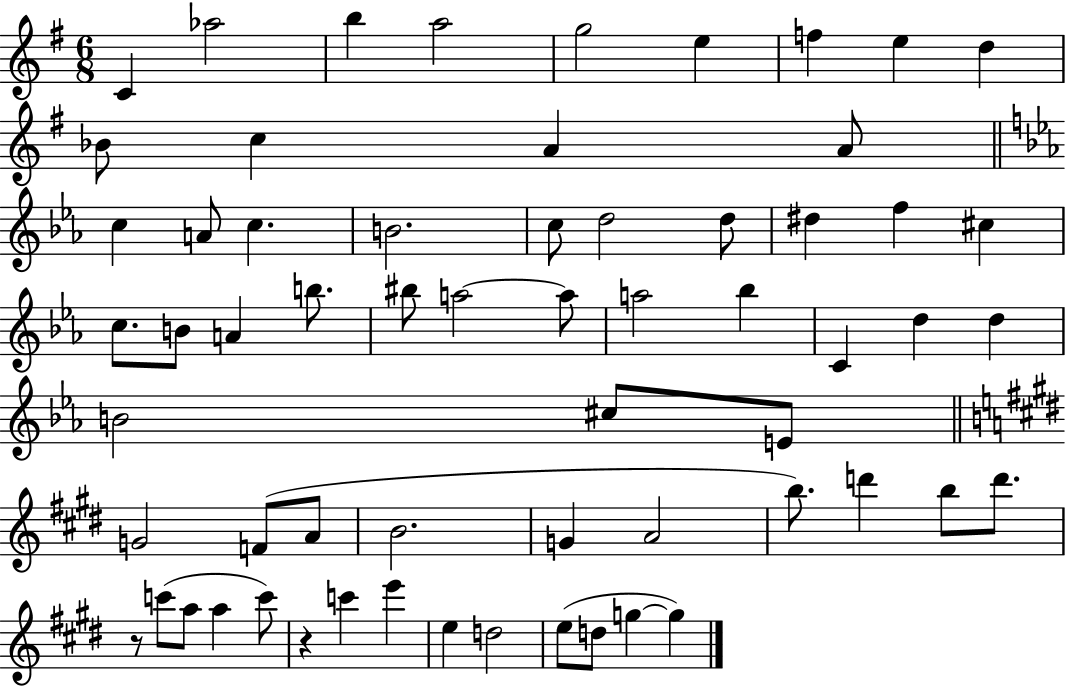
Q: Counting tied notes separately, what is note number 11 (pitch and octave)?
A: C5